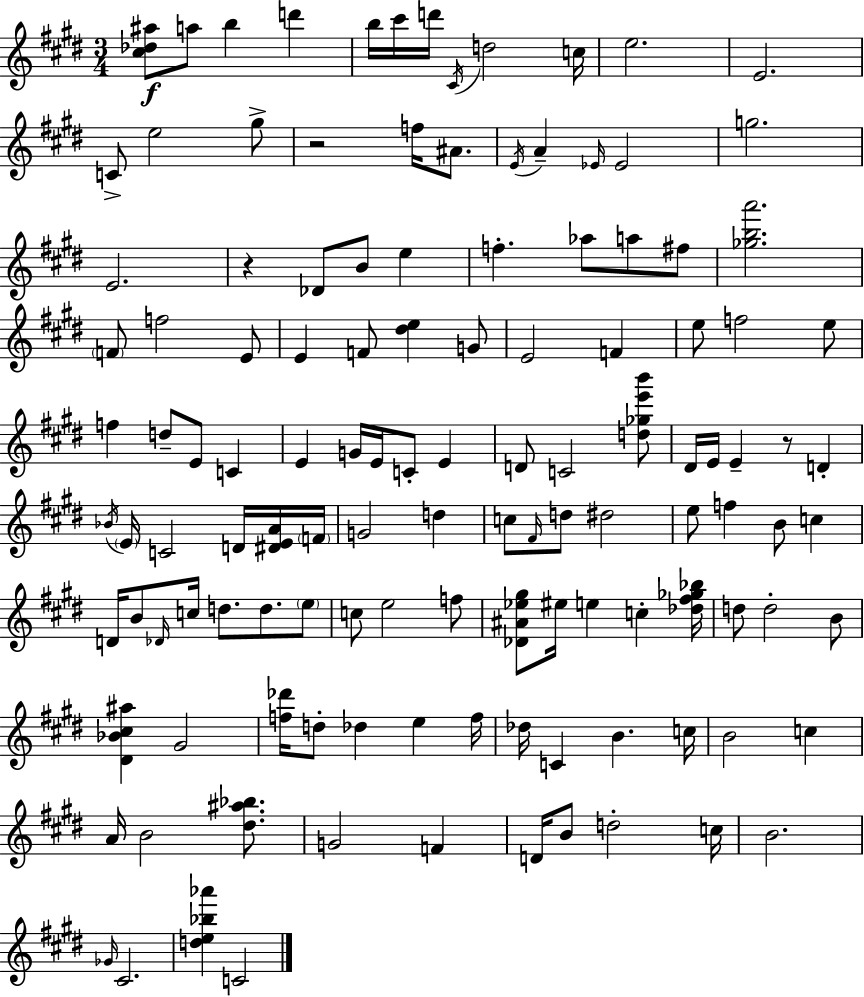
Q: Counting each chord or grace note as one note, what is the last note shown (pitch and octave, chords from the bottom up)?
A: C4